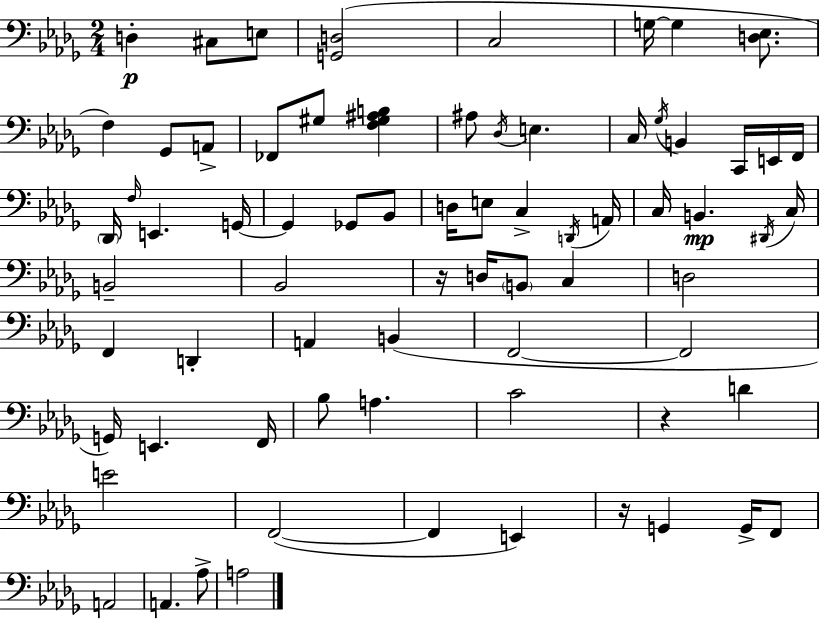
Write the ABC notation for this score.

X:1
T:
M:2/4
L:1/8
K:Bbm clef=bass
!p!.=D,2 ^C, =E, | ([=G,,=D,]4 | C,4 | =G,/2- =G,2 [=D,E,]3/2 |
F,2) G,, !accent!=A,, | _F,, ^G, [=F,^G,^A,=B,]2 | ^A, {/D,/2} =E,3 | C,/2 {/G,/2} =B,,2 C,,/2 =E,,/2 F,,/2 |
D,,/2 {F,/2} =E,,3 =G,,/2- | =G,,2 _G,, B,, | =D,/2 =E, !accent!C,2 {/=D,,/2} =A,,/2 | C,/2 !mp!=B,,3 {/^D,,/2} C,/2 |
!tenuto!=B,,4 | B,,4 | z/2 =D,/2 =B,, C,2 | =D,4 |
F,,2 .=D,,2 | =A,,2 (=B,,2 | F,,4- | F,,4 |
=G,,/2) =E,,3 F,,/2 | B, =A,3 | C4 | z2 =D2 |
=E4 | (F,,4- | F,,2 =E,,2) | z/2 =G,,2 !accent!=G,,/2 F,, |
=A,,4 | =A,,3 !accent!_A, | =A,4 |]